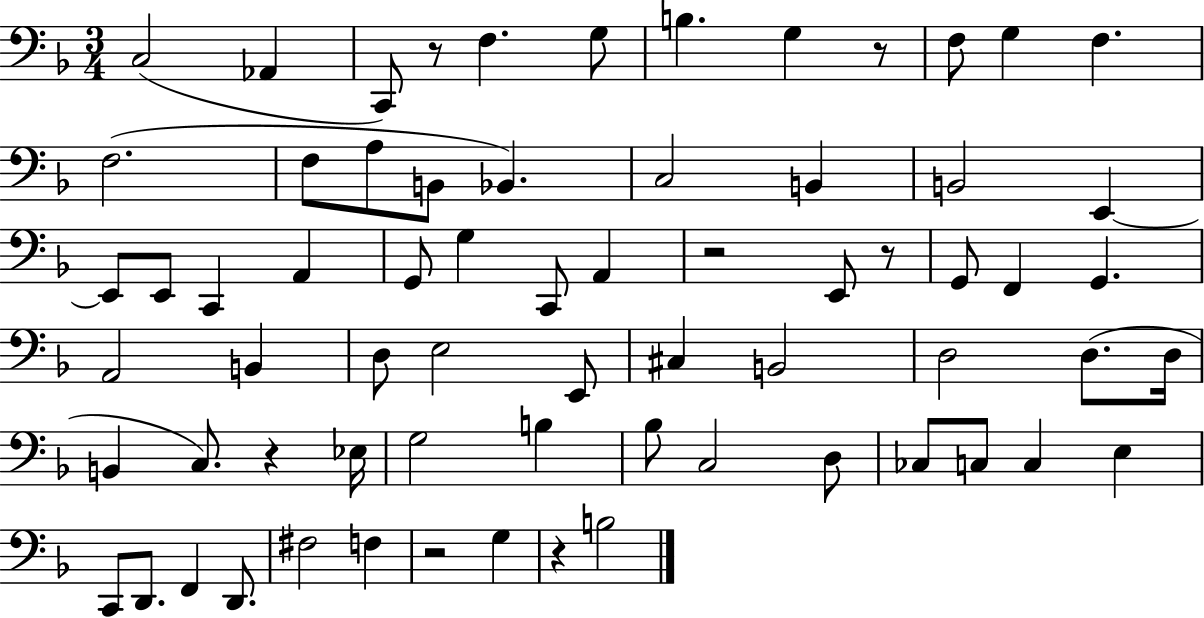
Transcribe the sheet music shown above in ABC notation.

X:1
T:
M:3/4
L:1/8
K:F clef=bass
(C,4 _A,,2 | C,,) z F,3 G, | =B,3 G,2 z | F, G,2 F,3 |
(F,6 | F, A, =B,, _B,,3) | C,4 =B,,2 | =B,,4 E,,2- |
E,, E,, C,,2 A,,2 | G,, G,2 C,, A,,2 | z4 E,, z | G,, F,,2 G,,3 |
A,,4 =B,,2 | D, E,4 E,, | ^C,2 =B,,4 | D,4 (D,3/2 D,/2 |
=B,,2 C,3/2) z2 _E,/2 | G,4 =B,2 | B, C,4 D, | _C, =C, =C,2 E,2 |
C,, D,,3/2 F,,2 D,,3/2 | ^F,4 =F,2 | z4 G,2 | z2 =B,4 |]